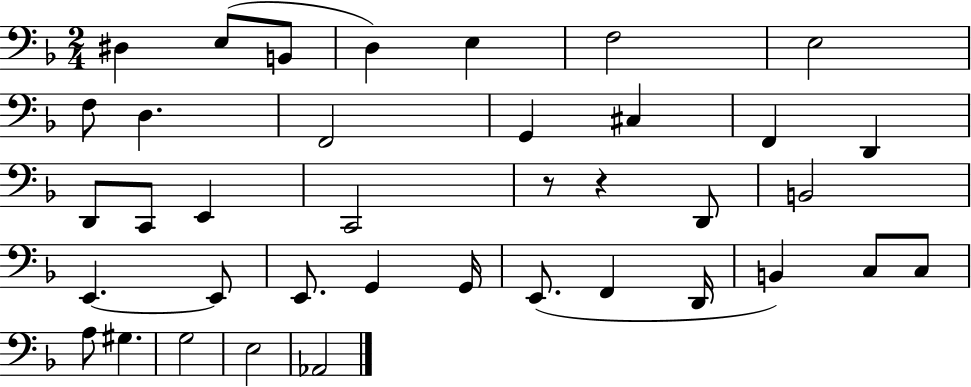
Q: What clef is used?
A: bass